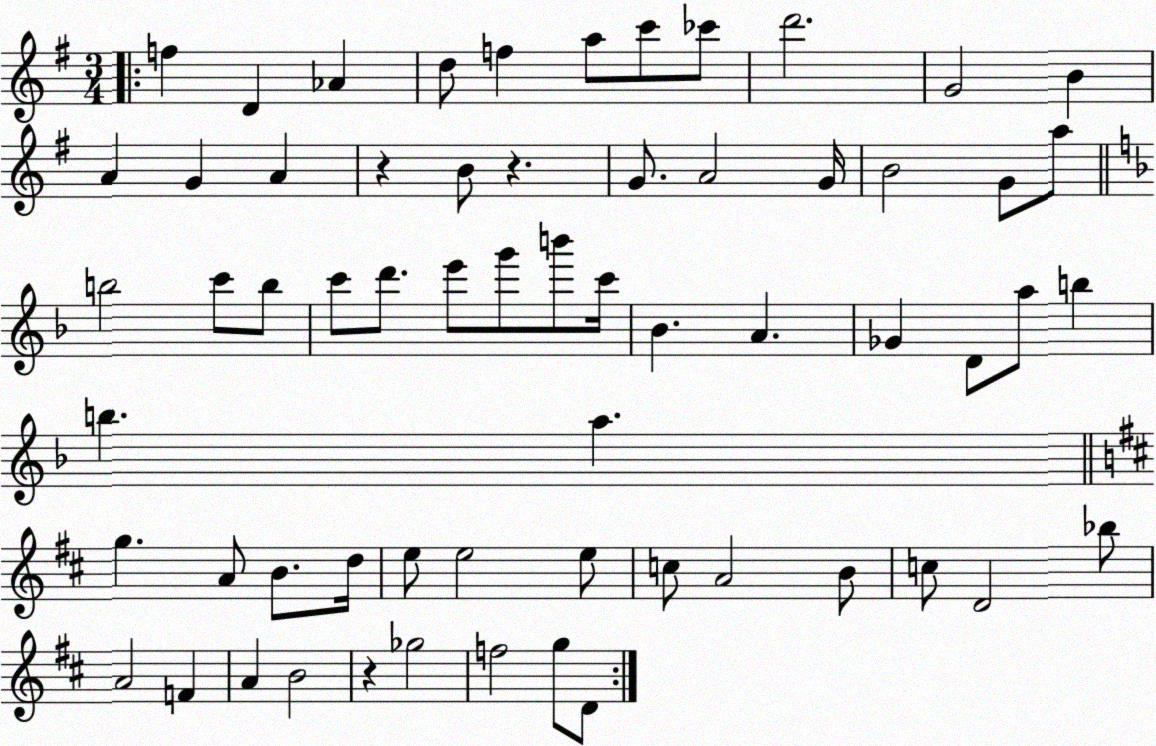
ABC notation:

X:1
T:
M:3/4
L:1/8
K:G
|: =f2 D2 _A2 | d =f2 a c' _c' | d'6 | G4 B2 |
A2 G2 A2 | z2 B z3 | G3/2 A4 G/2 | B4 G a ||
K:F
=b4 c' =b | c' d'3/2 e' g' =b' c'/2 | B3 A3 | _G2 D a =b2 |
=b3 a3 ||
K:D
g3 A B3/2 d/2 | e e4 e | =c A4 B | =c D4 _b |
A4 =F2 | A2 B4 | z2 _g4 | =f4 g D :|